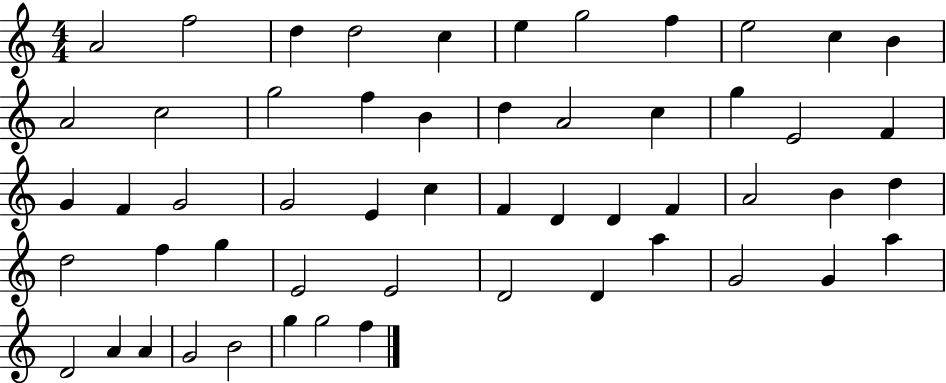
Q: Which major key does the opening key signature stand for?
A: C major